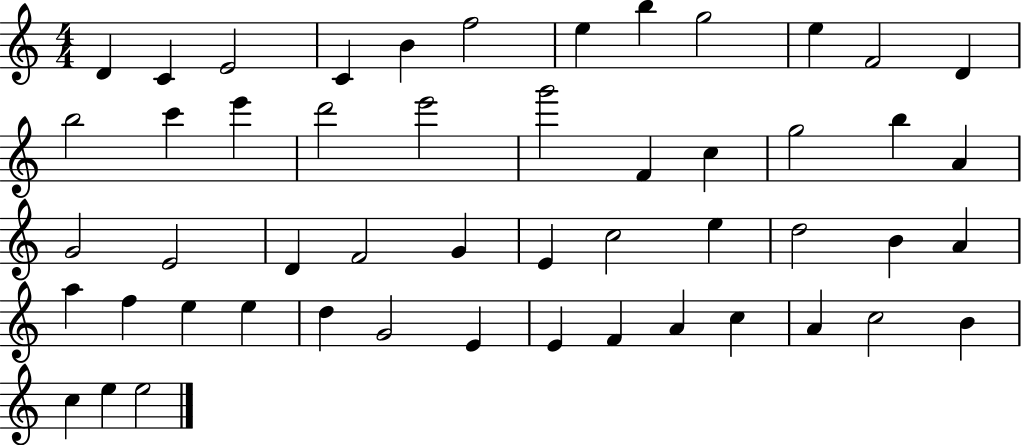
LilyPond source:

{
  \clef treble
  \numericTimeSignature
  \time 4/4
  \key c \major
  d'4 c'4 e'2 | c'4 b'4 f''2 | e''4 b''4 g''2 | e''4 f'2 d'4 | \break b''2 c'''4 e'''4 | d'''2 e'''2 | g'''2 f'4 c''4 | g''2 b''4 a'4 | \break g'2 e'2 | d'4 f'2 g'4 | e'4 c''2 e''4 | d''2 b'4 a'4 | \break a''4 f''4 e''4 e''4 | d''4 g'2 e'4 | e'4 f'4 a'4 c''4 | a'4 c''2 b'4 | \break c''4 e''4 e''2 | \bar "|."
}